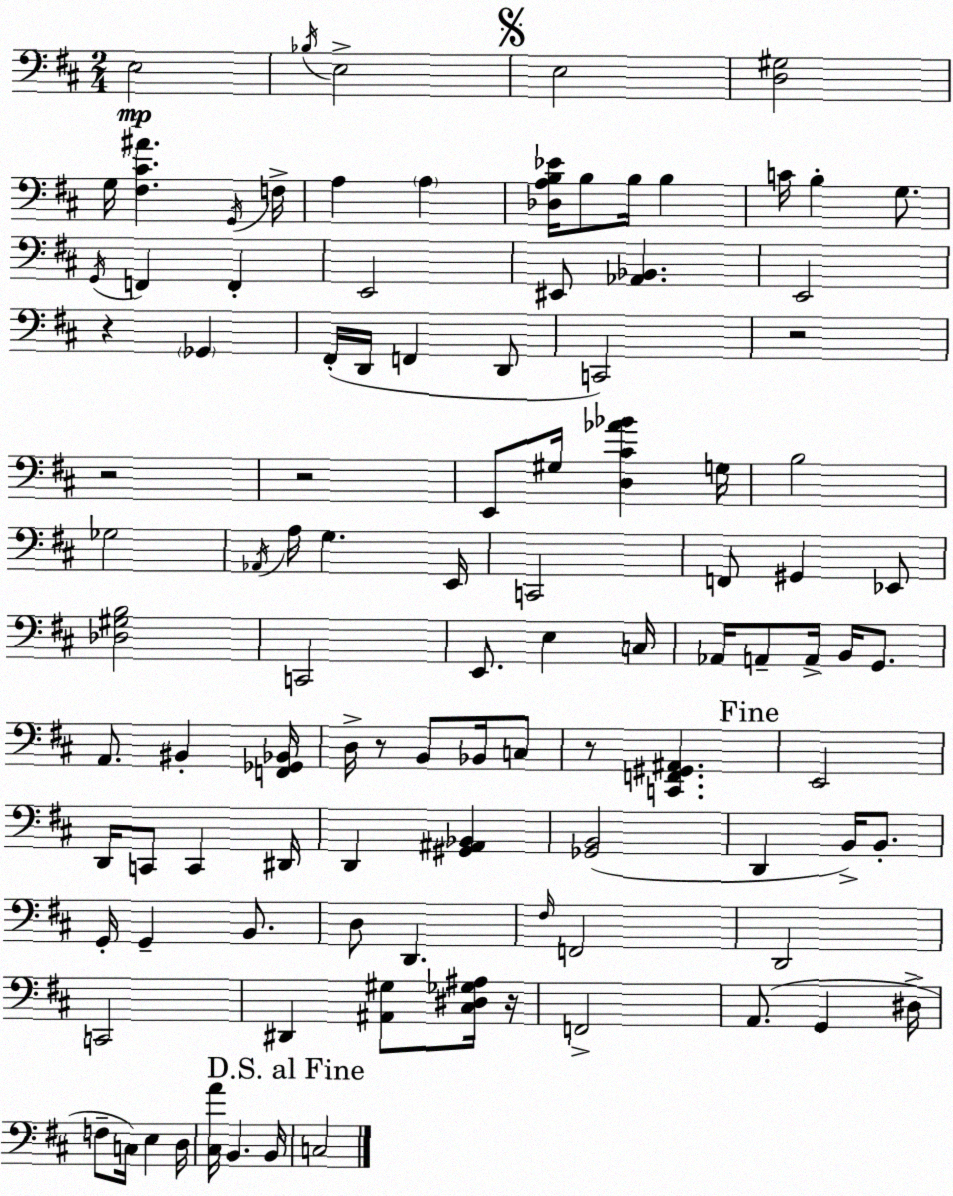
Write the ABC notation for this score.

X:1
T:
M:2/4
L:1/8
K:D clef=bass
!mp!E,4 | {/_B,/2} !accent!E,4 !segno!| E,4 | [D,^G,]4 |
G,/2 [F,C^A]3 {/G,,/2} !accent!=F,/2 | A,2 A,2 | [_D,A,B,_E]/2 B, B,/2 B,2 | =C/2 .B,2 G,3/2 |
{/G,,/2} =F,,2 .=F,,2 | E,,4 | ^E,, [_A,,_B,,]3 | E,,4 |
z2 _G,,2 | (.F,,/2 D,,/2 =F,,2 D,, | =C,,4) | z4 |
z4 | z4 | E,, ^G,/2 [D,C_A_B]2 =G,/2 | B,4 |
_G,4 | {/_A,,/2} =A,/2 G,3 E,,/2 | =C,,4 | =F,, ^G,,2 _E,, |
[_D,^G,B,]4 | =C,,4 | E,,3/2 E,2 =C,/2 | _A,,/2 !tenuto!=A,, !accent!=A,,/2 B,,/2 G,,3/2 |
A,,3/2 .^B,,2 [=F,,_G,,_B,,]/2 | !accent!D,/2 z B,, _B,,/2 =C, | z [=C,,=F,,^G,,^A,,]3 "^Fine"| E,,4 |
D,,/2 =C,, =C,,2 ^D,,/2 | D,,2 [^G,,^A,,_B,,]2 | ([_G,,B,,]4 | D,,2 !accent!B,,/2) .B,,3/2 |
.G,,/2 !tenuto!G,,2 B,,3/2 | D, D,,3 | {F,/2} =F,,4 | D,,4 |
=C,,4 | ^D,,2 [^A,,^G,] [C,^D,_G,^A,]/2 z/2 | !accent!=F,,4 | (A,,3/2 G,,2 !accent!^D,/2 |
!tenuto!=F, =C,/2) E,2 D,/2 | [C,A]/2 B,,3 B,,/2 | =C,4 "^D.S. al Fine"|]